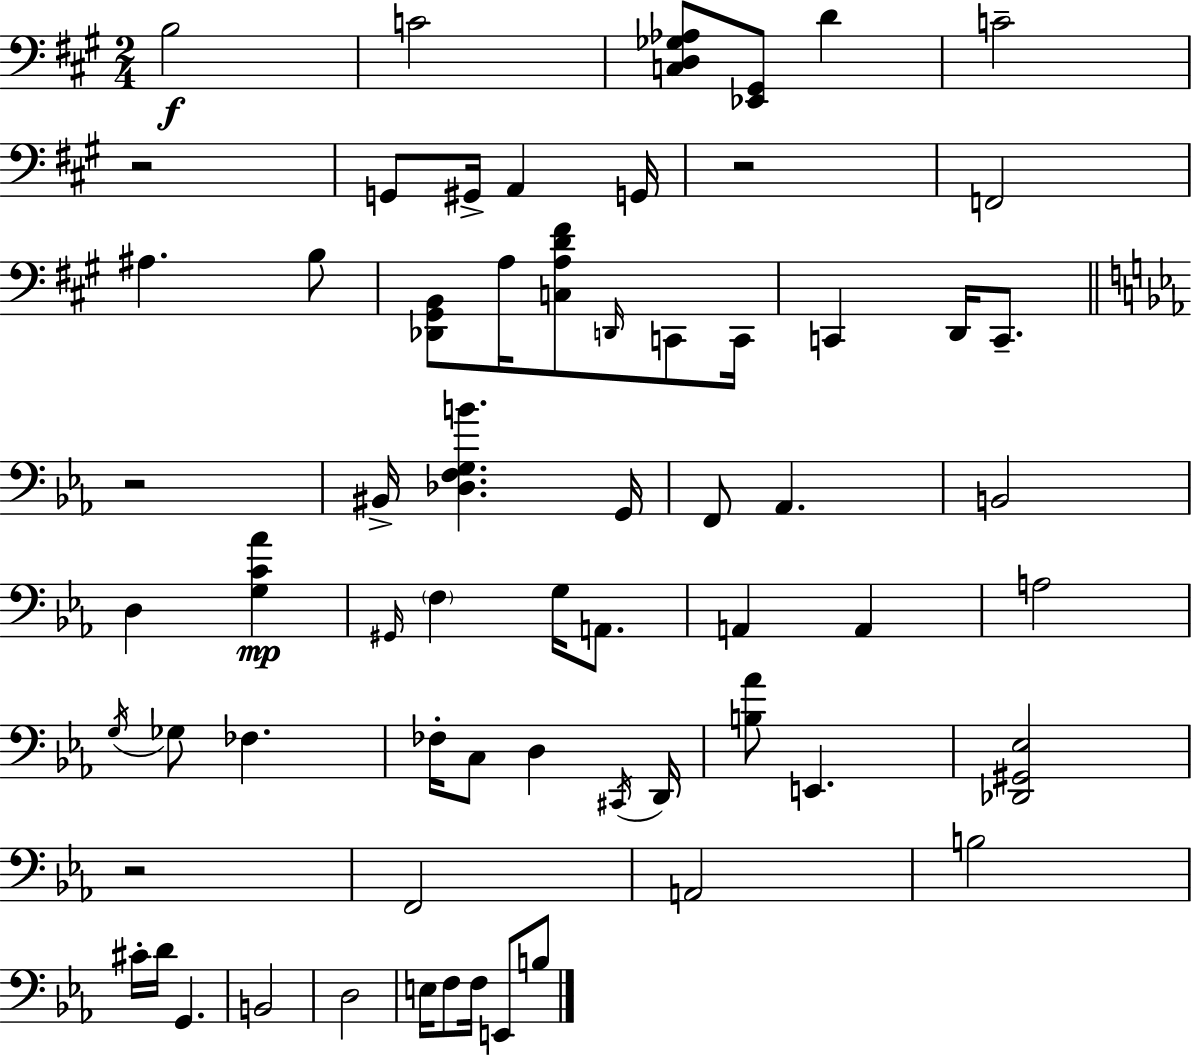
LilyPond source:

{
  \clef bass
  \numericTimeSignature
  \time 2/4
  \key a \major
  b2\f | c'2 | <c d ges aes>8 <ees, gis,>8 d'4 | c'2-- | \break r2 | g,8 gis,16-> a,4 g,16 | r2 | f,2 | \break ais4. b8 | <des, gis, b,>8 a16 <c a d' fis'>8 \grace { d,16 } c,8 c,16 | c,4 d,16 c,8.-- | \bar "||" \break \key ees \major r2 | bis,16-> <des f g b'>4. g,16 | f,8 aes,4. | b,2 | \break d4 <g c' aes'>4\mp | \grace { gis,16 } \parenthesize f4 g16 a,8. | a,4 a,4 | a2 | \break \acciaccatura { g16 } ges8 fes4. | fes16-. c8 d4 \acciaccatura { cis,16 } d,16 | <b aes'>8 e,4. | <des, gis, ees>2 | \break r2 | f,2 | a,2 | b2 | \break cis'16-. d'16 g,4. | b,2 | d2 | e16 f8 f16 e,8 b8 | \break \bar "|."
}